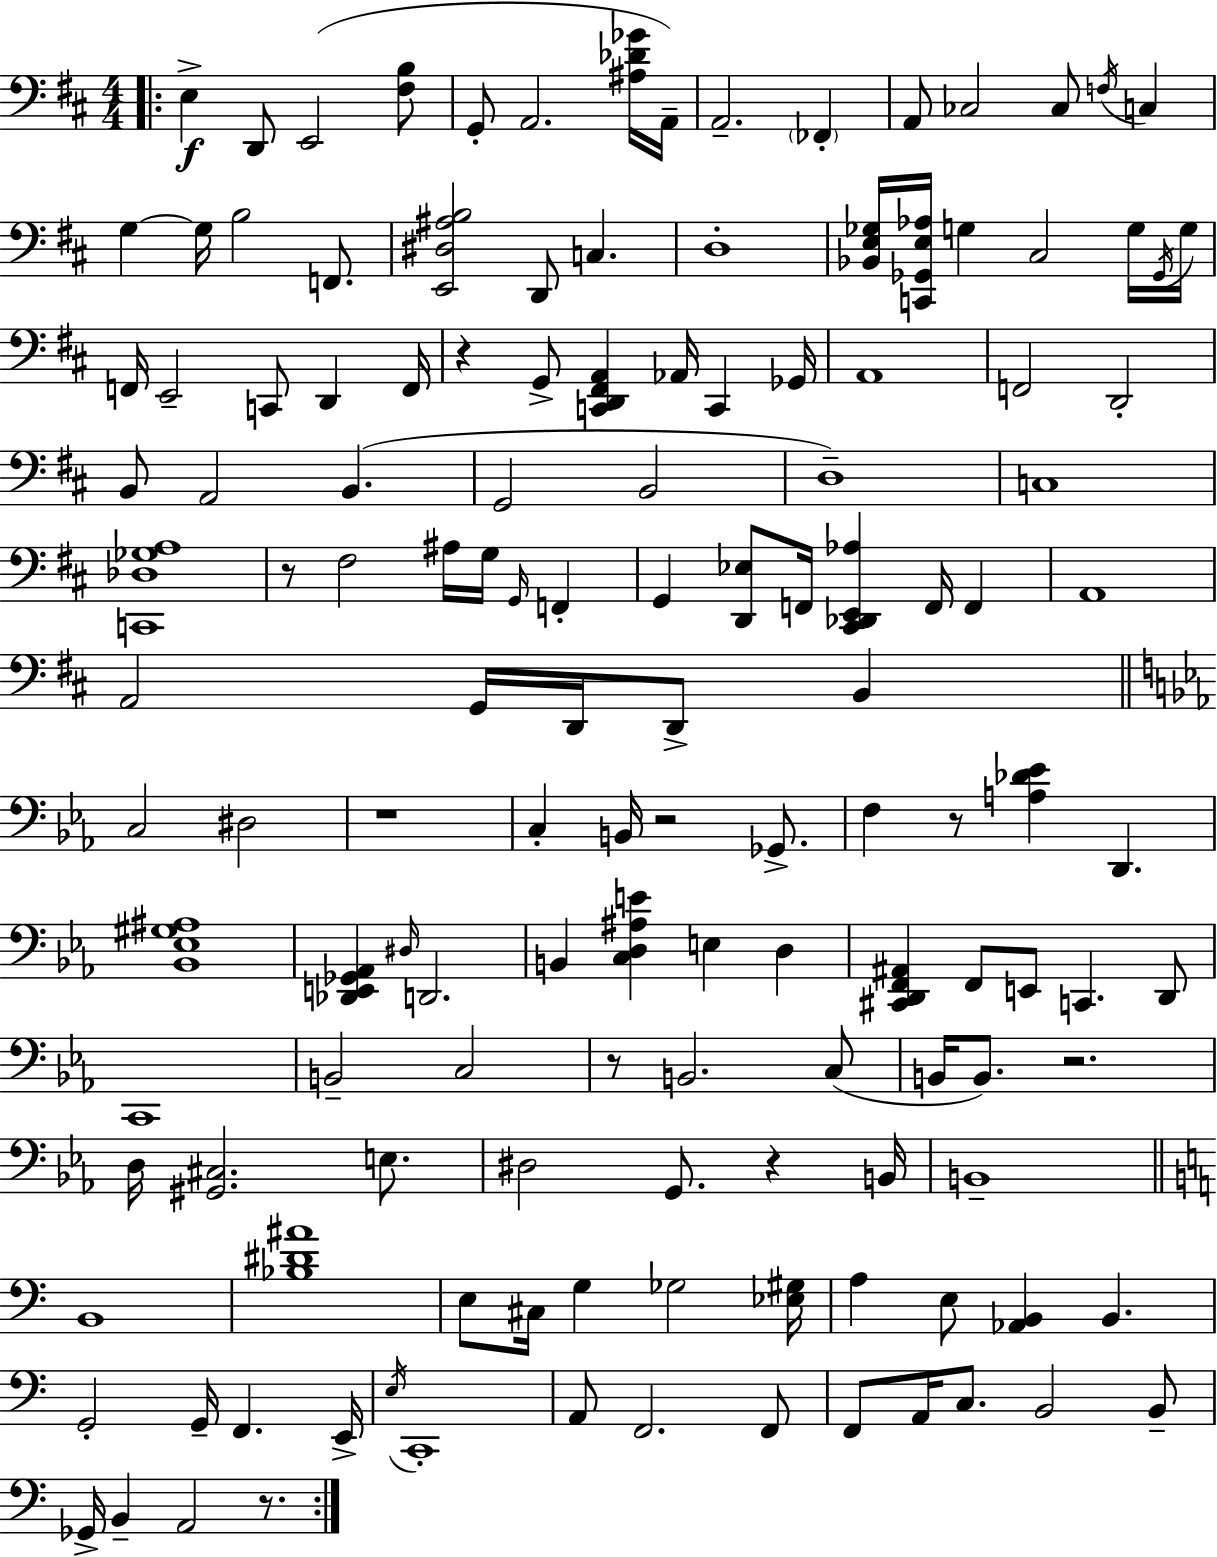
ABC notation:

X:1
T:
M:4/4
L:1/8
K:D clef=bass
|: !f!!accent!E,2 D,, (E,,4 [F,B,] | .G,, A,,6 [^A,_D_G]/2 !tenuto!=A,,/2) | !tenuto!A,,6 ._F,,2 | A,, _C,4 _C, {/=F,/2} =C,2 |
G,2- G,/2 B,4 =F,,3/2 | [E,,^D,^A,B,]4 =D,, =C,3 | .D,8 | [_B,,E,_G,]/2 [=C,,_G,,E,_A,]/2 =G,2 ^C,4 =G,/2 {/_G,,/2} =G,/2 |
=F,,/2 !tenuto!E,,4 =C,, D,,2 =F,,/2 | z2 !accent!G,, [=C,,D,,F,,A,,]2 _A,,/2 =C,,2 _G,,/2 | A,,8 | =F,,4 .D,,4 |
B,, A,,4 (B,,3 | G,,4 B,,4 | !tenuto!D,8) | =C,8 |
[=C,,_D,_G,A,]8 | z F,4 ^A,/2 G,/2 {G,,/2} .=F,,2 | G,,2 [D,,_E,] =F,,/2 [C,,_D,,=E,,_A,]2 =F,,/2 =F,,2 | A,,8 |
A,,4 G,,/2 D,,/2 !accent!D,, B,,2 ||
K:Eb clef=bass
C,4 ^D,4 | z8 | .C,2 =B,,/2 z4 !accent!_G,,3/2 | F,2 z [=A,_DE]2 =D,,3 |
[B,,E,^G,^A,]8 | [_D,,=E,,_G,,A,,]2 {^D,/2} =D,,6 | =B,,2 [C,D,^A,=E]2 =E,2 D,2 | [^C,,D,,F,,^A,,]2 F,, =E,, =C,,3 D,, |
C,,8 | !tenuto!=B,,4 C,4 | z =B,,6 (C, | =B,,/2 =B,,3/2) z6 |
D,/2 [^G,,^C,]6 =E,3/2 | ^D,4 G,,3/2 z2 =B,,/2 | !tenuto!=B,,8 ||
K:C clef=bass
B,,8 | [_B,^D^A]8 | E, ^C,/2 G,2 _G,4 [_E,^G,]/2 | A,2 E, [_A,,B,,]2 B,,3 |
.G,,4 !tenuto!G,,/2 F,,3 !accent!E,,/2 | {/E,/2} .C,,8 | A,, F,,6 F,, | F,, A,,/2 C,3/2 B,,4 !tenuto!B,, |
!accent!_G,,/2 !tenuto!B,,2 A,,4 z3/2 :|